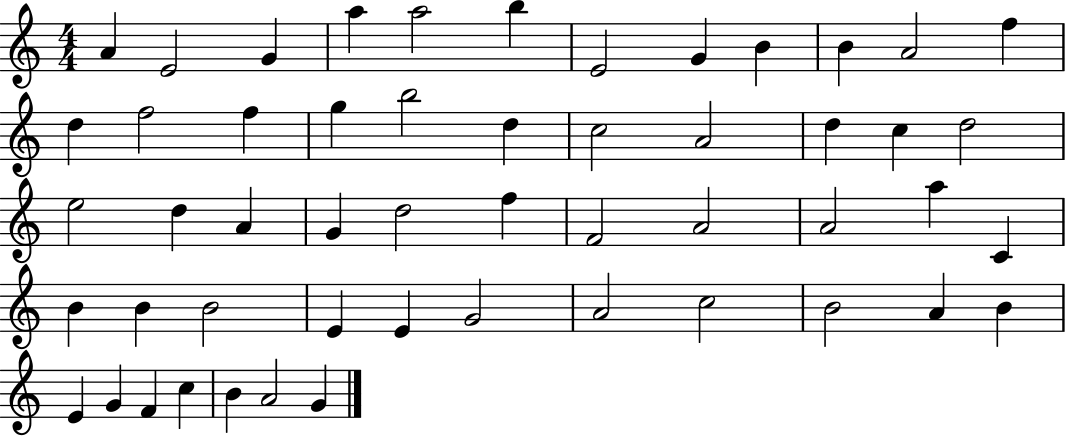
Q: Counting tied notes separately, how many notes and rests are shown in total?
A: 52